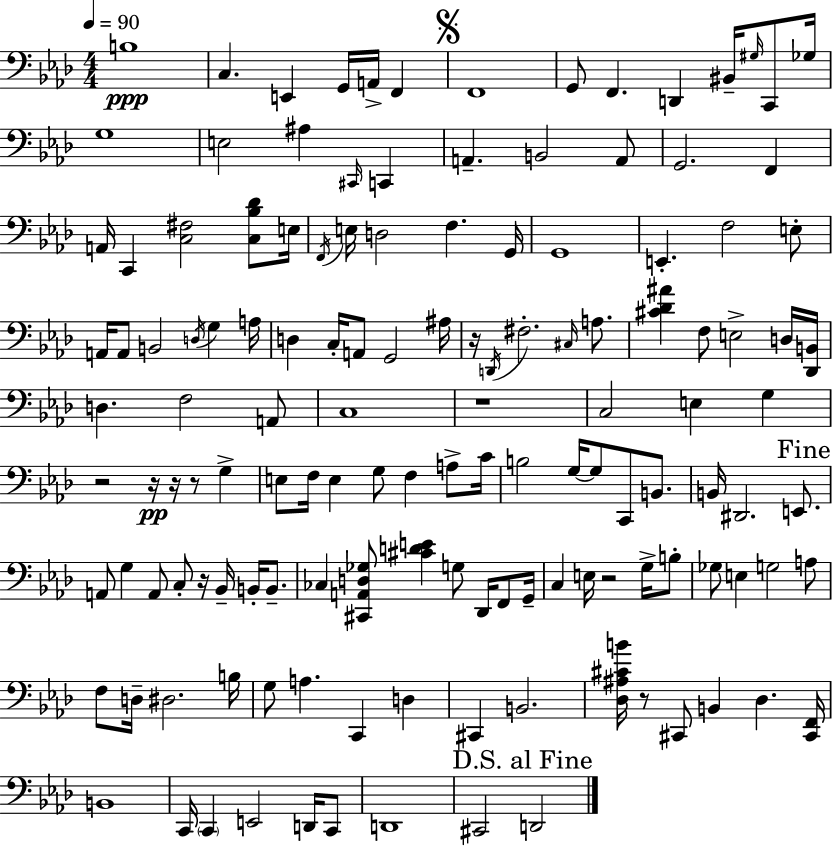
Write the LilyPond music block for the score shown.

{
  \clef bass
  \numericTimeSignature
  \time 4/4
  \key f \minor
  \tempo 4 = 90
  b1\ppp | c4. e,4 g,16 a,16-> f,4 | \mark \markup { \musicglyph "scripts.segno" } f,1 | g,8 f,4. d,4 bis,16-- \grace { gis16 } c,8 ges16 | \break g1 | e2 ais4 \grace { cis,16 } c,4 | a,4.-- b,2 a,8 | g,2. f,4 | \break a,16 c,4 <c fis>2 <c bes des'>8 e16 | \acciaccatura { f,16 } e16 d2 f4. g,16 | g,1 | e,4.-. f2 e8-. | \break a,16 a,8 b,2 \acciaccatura { d16 } g4 a16 | d4 c16-. a,8 g,2 ais16 | r16 \acciaccatura { d,16 } fis2.-. \grace { cis16 } a8. | <cis' des' ais'>4 f8 e2-> d16 <des, b,>16 | \break d4. f2 a,8 | c1 | r1 | c2 e4 g4 | \break r2 r16\pp r16 r8 g4-> | e8 f16 e4 g8 f4 a8-> c'16 | b2 g16~ g8 c,8 b,8. | b,16 dis,2. e,8. | \break \once \override Score.RehearsalMark.break-visibility = #begin-of-line-invisible \once \override Score.RehearsalMark.self-alignment-X = #RIGHT \mark "Fine" a,8 g4 a,8 c8-. r16 bes,16-- b,16-. b,8.-- | ces4 <cis, a, d ges>8 <cis' d' e'>4 g8 des,16 f,8 g,16-- | c4 e16 r2 g16-> b8-. | ges8 e4 g2 a8 | \break f8 d16-- dis2. b16 | g8 a4. c,4 d4 | cis,4 b,2. | <des ais cis' b'>16 r8 cis,8 b,4 des4. <cis, f,>16 | \break b,1 | c,16 \parenthesize c,4 e,2 d,16 c,8 | d,1 | cis,2 d,2 | \break \once \override Score.RehearsalMark.break-visibility = #begin-of-line-invisible \once \override Score.RehearsalMark.self-alignment-X = #RIGHT \mark "D.S. al Fine" \bar "|."
}